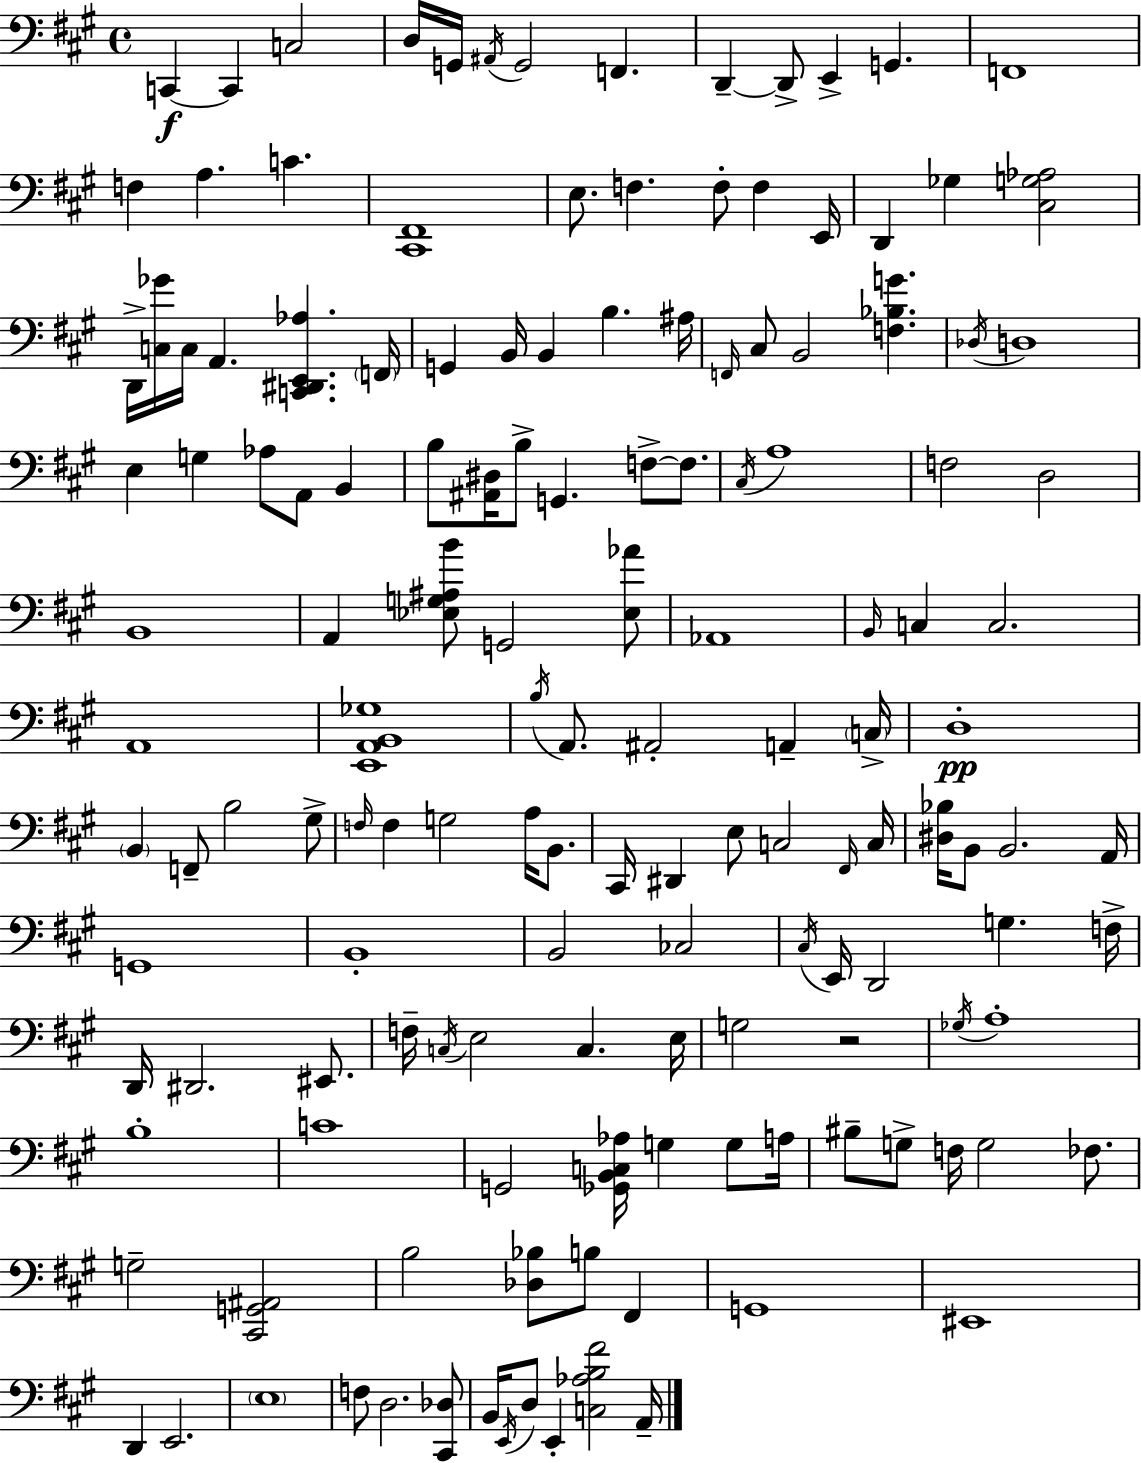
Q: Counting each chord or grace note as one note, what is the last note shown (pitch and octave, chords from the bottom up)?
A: A2